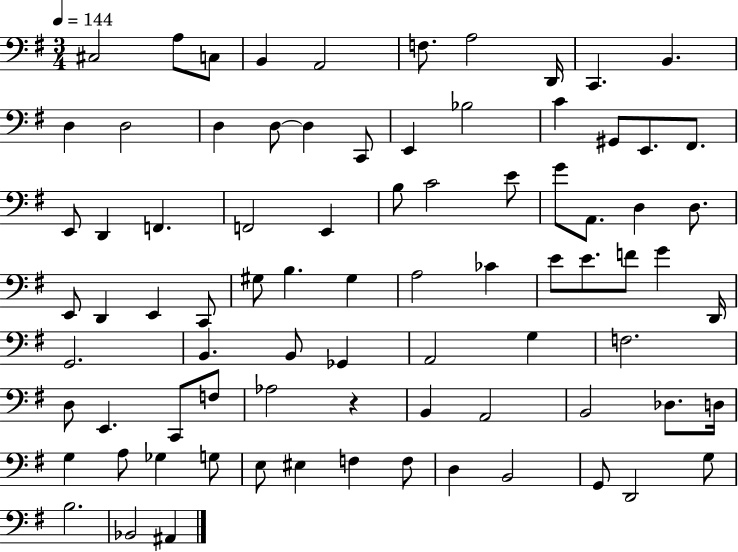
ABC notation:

X:1
T:
M:3/4
L:1/8
Q:1/4=144
K:G clef=bass
^C,4 A, =C, | B,,2 A,,4 | =F,3/2 A,4 D,,/2 | C,,3 B,,3 |
D,2 D,4 | D,2 D,- D,2 C,, | E,,2 _B,4 | C2 ^G,, E,,3/2 F,,3/2 |
E,, D,,2 =F,,3 | =F,,4 E,,2 | B, C4 E | G A,,3/2 D,2 D,3/2 |
E,, D,,2 E,,2 C,, | ^G, B,3 ^G,2 | A,4 _C2 | E E3/2 =F G2 D,,/2 |
G,,6 | B,,3 B,, _G,,2 | A,,4 G,2 | =F,6 |
D, E,,3 C,, =F, | _A,4 z2 | B,,2 A,,4 | B,,4 _D,3/2 =D,/2 |
G,2 A, _G,2 =G, | E, ^E,2 =F,2 =F, | D,2 B,,4 | G,, D,,4 G, |
B,6 | _B,,4 ^A,,2 |]